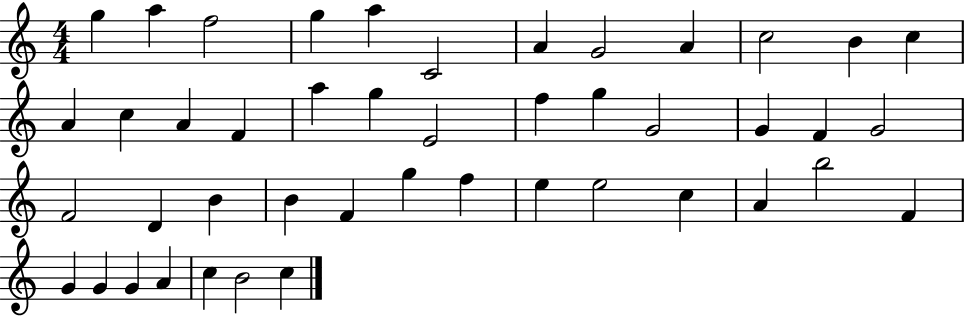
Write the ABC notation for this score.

X:1
T:
M:4/4
L:1/8
K:C
g2 a2 f4 | g2 a2 C4 | A2 G4 A2 | c4 B2 c2 |
A2 c2 A2 F2 | a2 g2 E4 | f2 g2 G4 | G2 F2 G4 |
F4 D2 B2 | B2 F2 g2 f2 | e2 e4 c2 | A2 b4 F2 |
G2 G2 G2 A2 | c2 B4 c2 |]